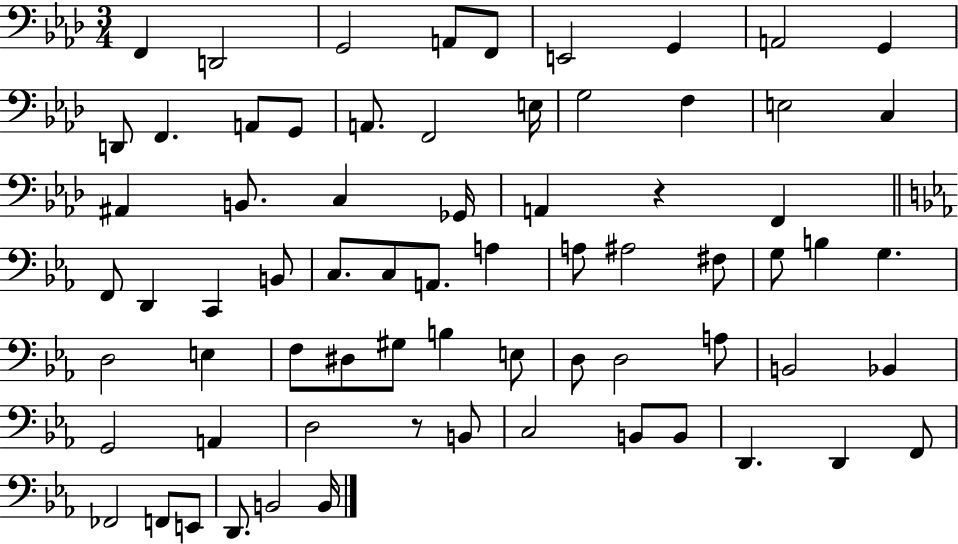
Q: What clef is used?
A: bass